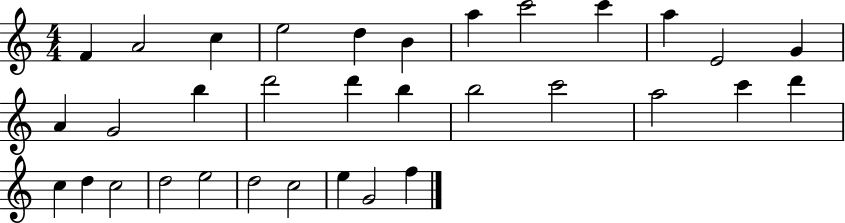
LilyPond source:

{
  \clef treble
  \numericTimeSignature
  \time 4/4
  \key c \major
  f'4 a'2 c''4 | e''2 d''4 b'4 | a''4 c'''2 c'''4 | a''4 e'2 g'4 | \break a'4 g'2 b''4 | d'''2 d'''4 b''4 | b''2 c'''2 | a''2 c'''4 d'''4 | \break c''4 d''4 c''2 | d''2 e''2 | d''2 c''2 | e''4 g'2 f''4 | \break \bar "|."
}